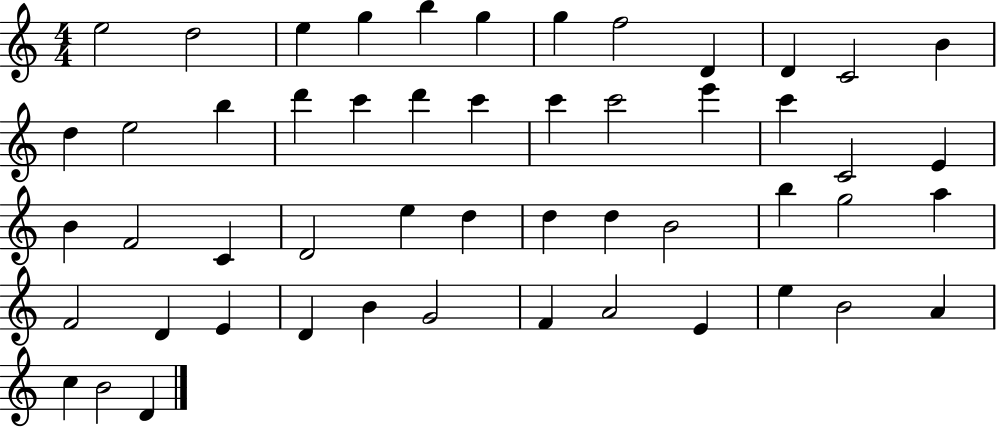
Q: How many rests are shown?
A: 0